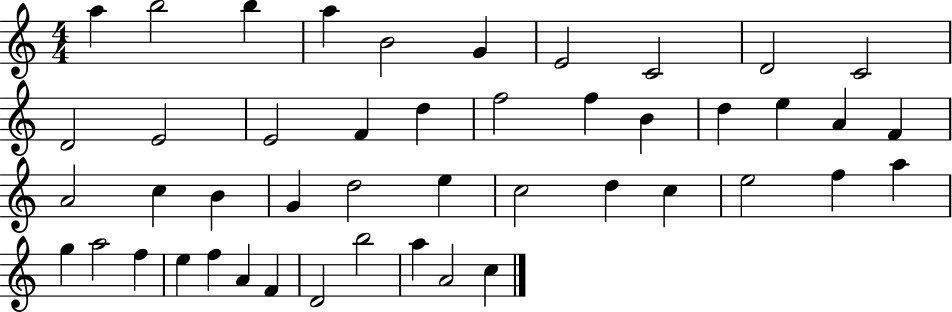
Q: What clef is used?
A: treble